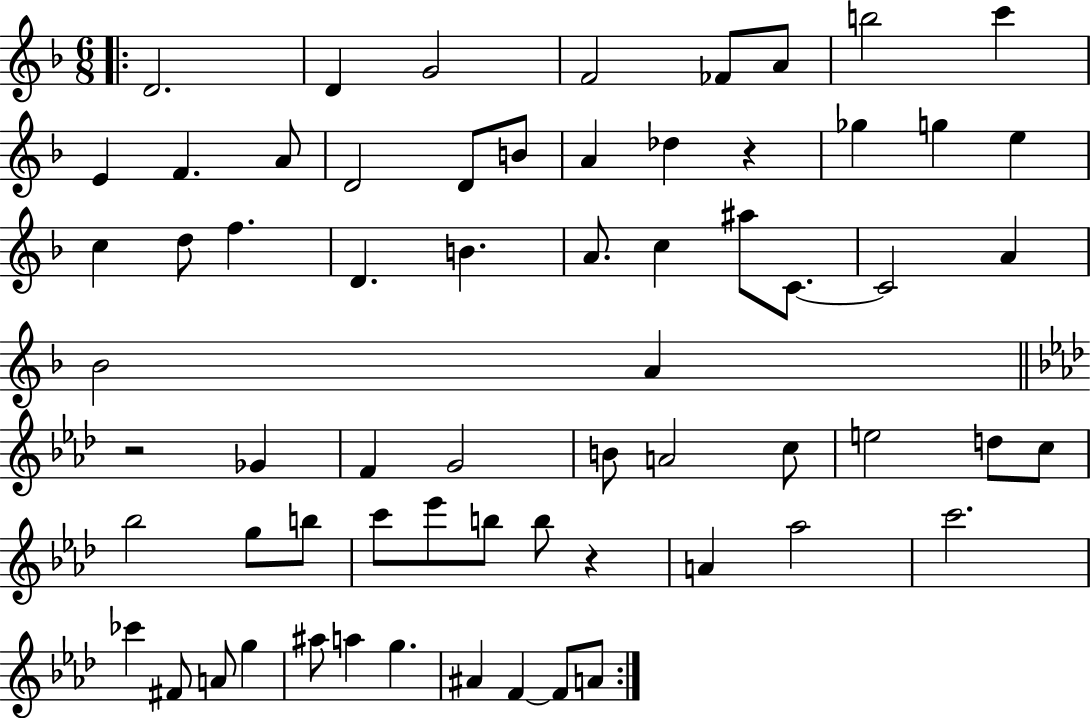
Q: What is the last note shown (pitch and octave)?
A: A4